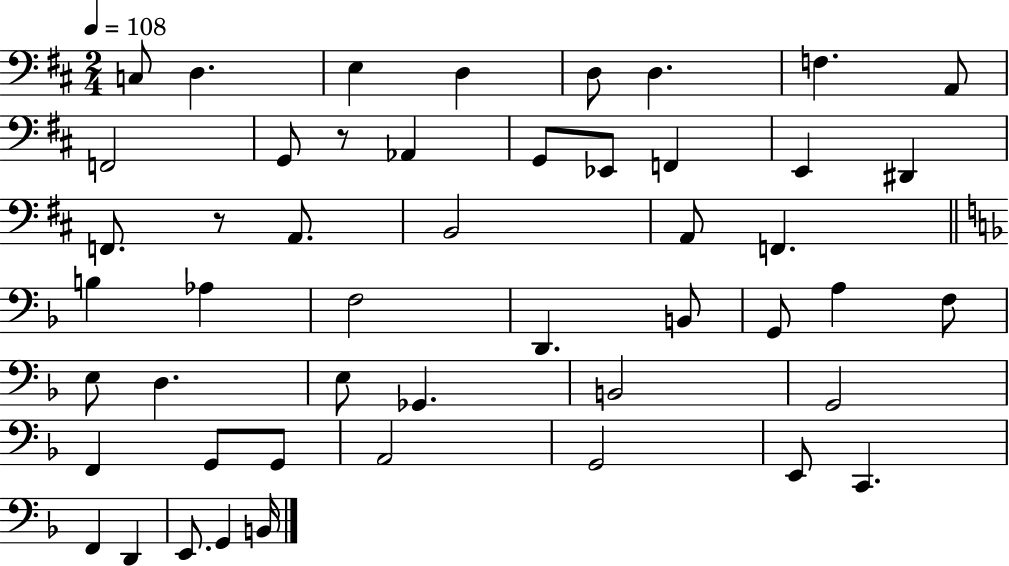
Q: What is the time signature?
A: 2/4